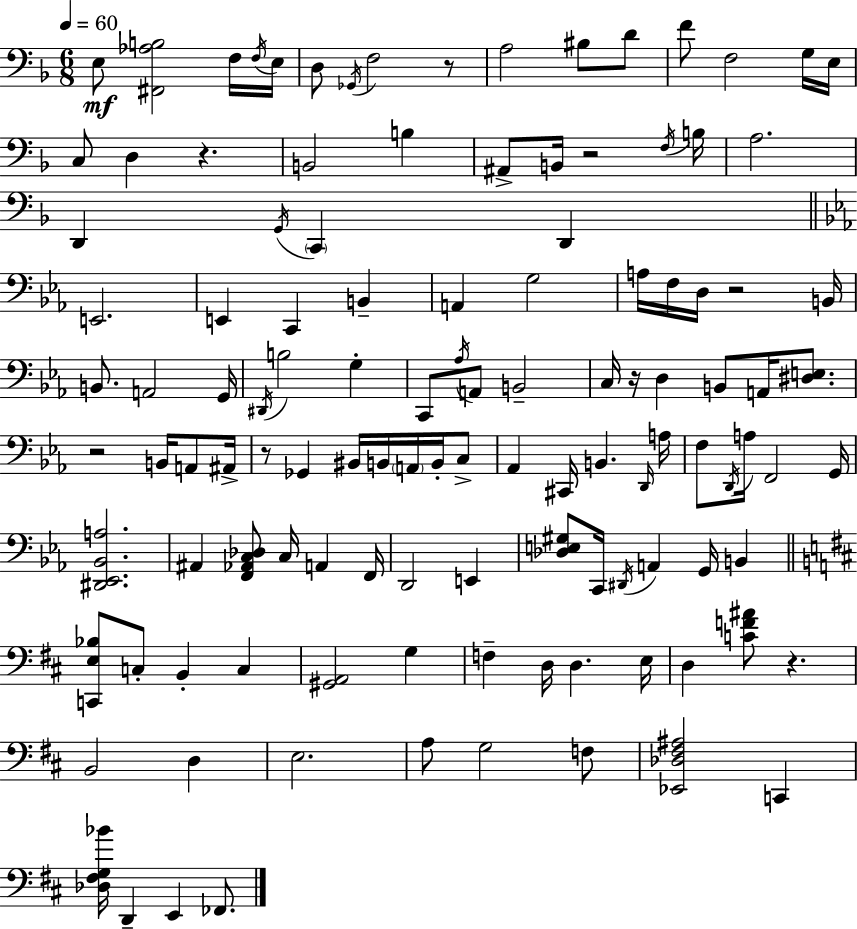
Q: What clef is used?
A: bass